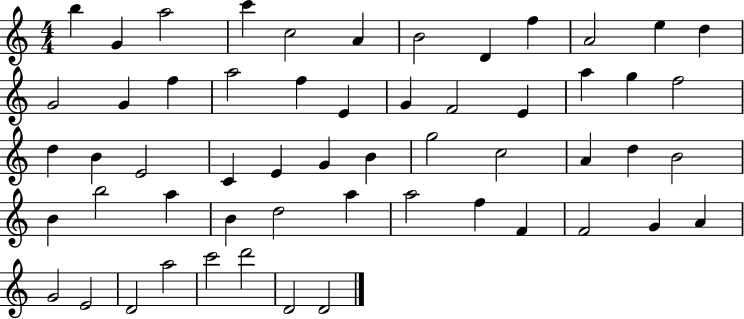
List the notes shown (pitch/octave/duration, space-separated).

B5/q G4/q A5/h C6/q C5/h A4/q B4/h D4/q F5/q A4/h E5/q D5/q G4/h G4/q F5/q A5/h F5/q E4/q G4/q F4/h E4/q A5/q G5/q F5/h D5/q B4/q E4/h C4/q E4/q G4/q B4/q G5/h C5/h A4/q D5/q B4/h B4/q B5/h A5/q B4/q D5/h A5/q A5/h F5/q F4/q F4/h G4/q A4/q G4/h E4/h D4/h A5/h C6/h D6/h D4/h D4/h